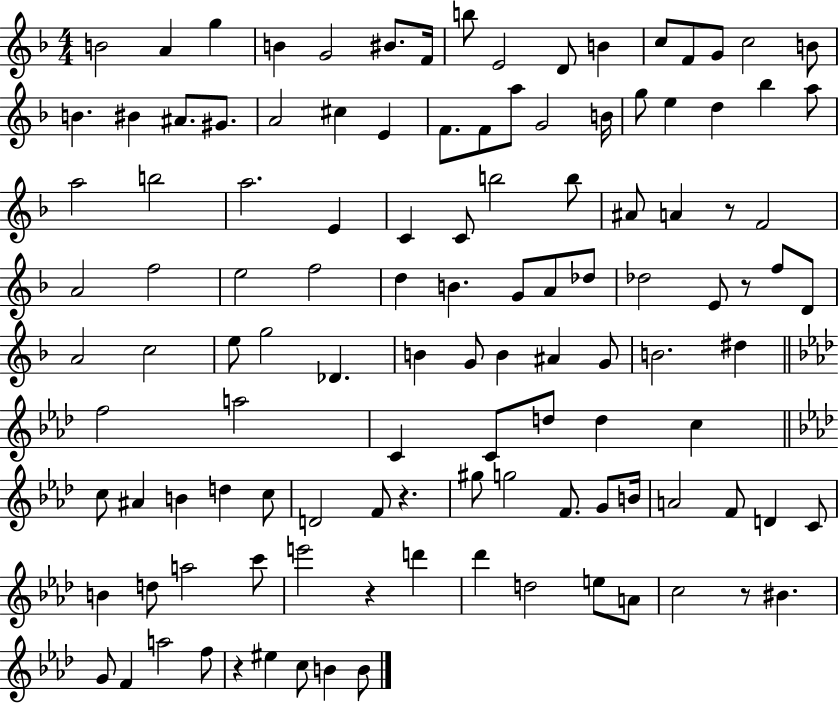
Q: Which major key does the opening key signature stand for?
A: F major